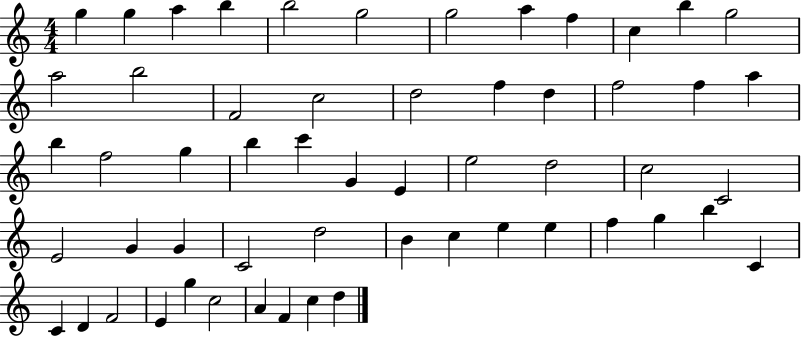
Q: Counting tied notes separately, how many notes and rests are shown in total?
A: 56